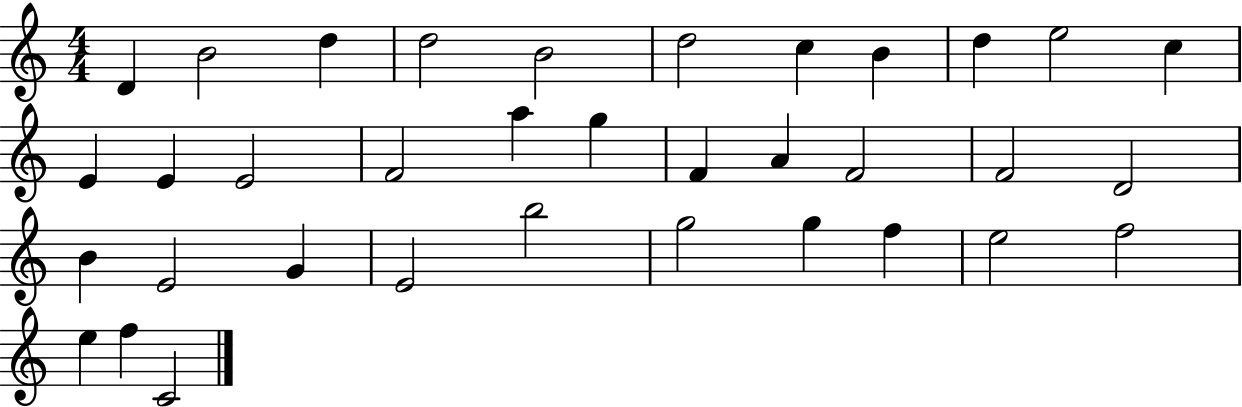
{
  \clef treble
  \numericTimeSignature
  \time 4/4
  \key c \major
  d'4 b'2 d''4 | d''2 b'2 | d''2 c''4 b'4 | d''4 e''2 c''4 | \break e'4 e'4 e'2 | f'2 a''4 g''4 | f'4 a'4 f'2 | f'2 d'2 | \break b'4 e'2 g'4 | e'2 b''2 | g''2 g''4 f''4 | e''2 f''2 | \break e''4 f''4 c'2 | \bar "|."
}